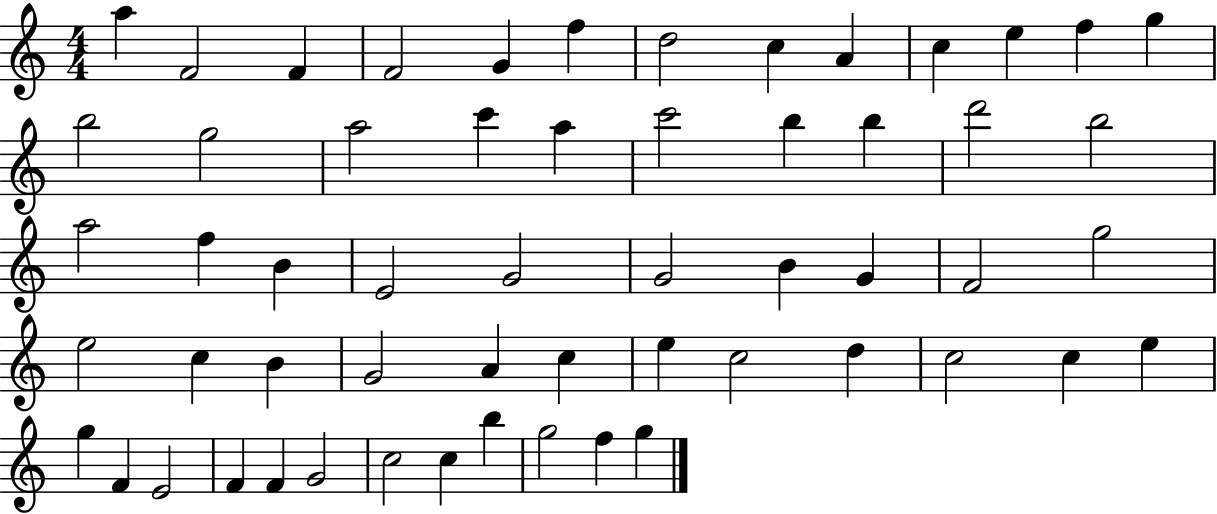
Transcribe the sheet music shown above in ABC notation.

X:1
T:
M:4/4
L:1/8
K:C
a2 F4 F2 | F4 G2 f2 | d4 c2 A2 | c2 e2 f2 g2 |
b4 g4 | a4 c'2 a2 | c'4 b2 b2 | d'4 b4 |
a4 f2 B2 | E4 G4 | G4 B2 G2 | F4 g4 |
e4 c2 B2 | G4 A2 c2 | e2 c4 d2 | c4 c2 e2 |
g2 F2 E4 | F2 F2 G4 | c4 c2 b2 | g4 f2 g2 |]